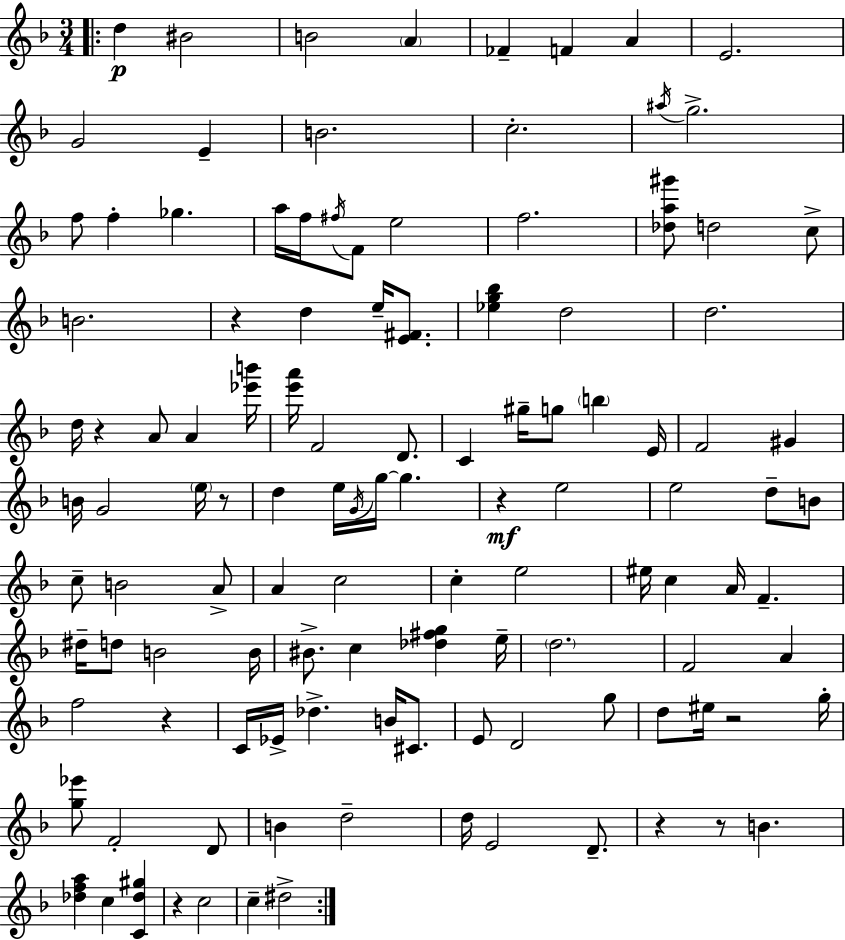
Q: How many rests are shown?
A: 9